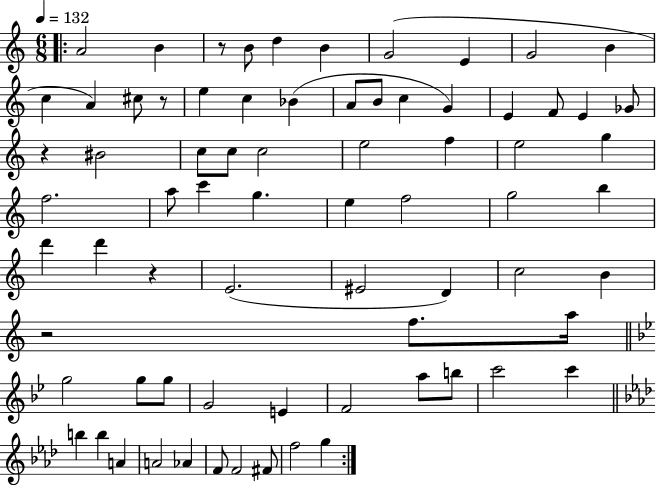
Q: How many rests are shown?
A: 5